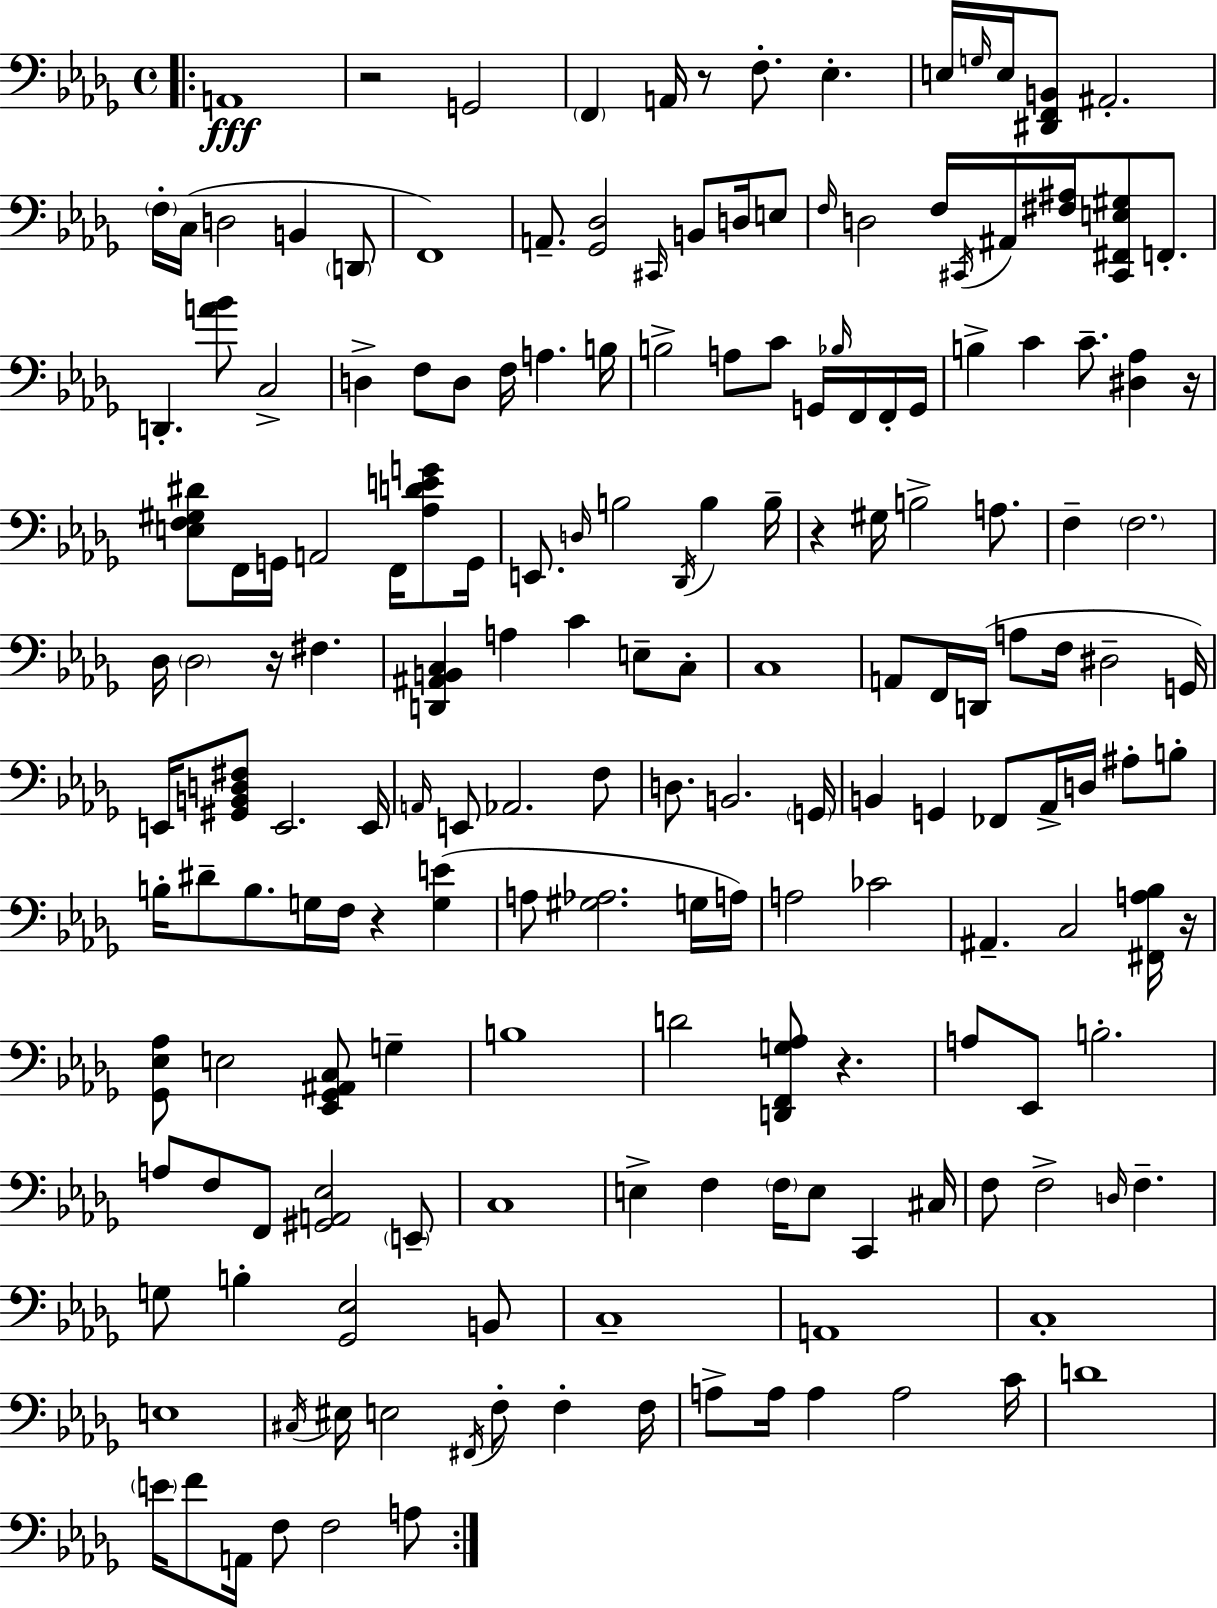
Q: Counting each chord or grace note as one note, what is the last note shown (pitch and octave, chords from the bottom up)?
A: A3